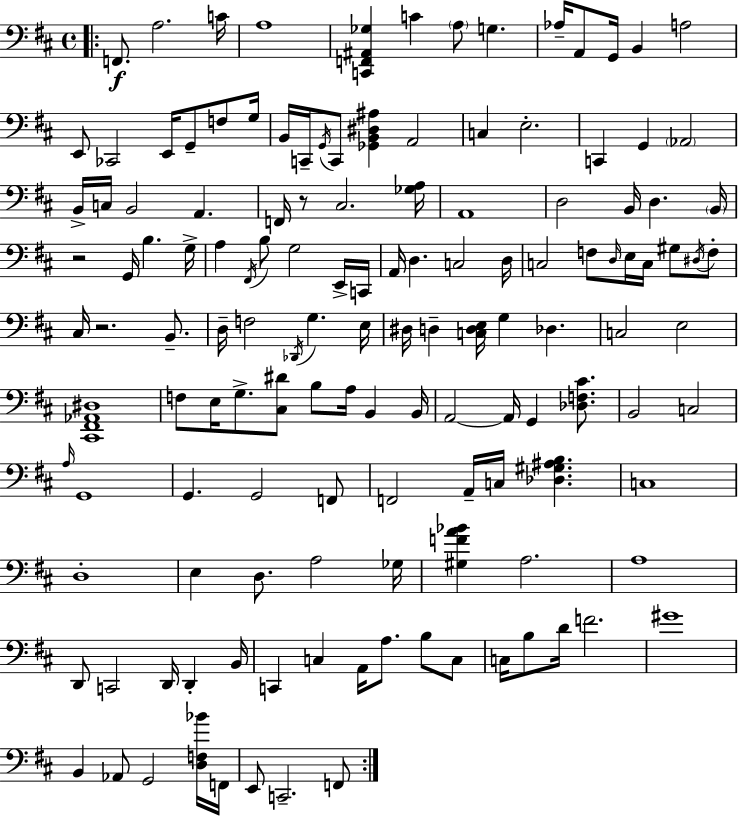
X:1
T:
M:C
L:1/8
K:D clef=bass
|: !f!=F,,3/2 A,6 =C/2 | A,8 | [=C,,=F,,^A,,_G,]2 =C2 =A, =G,3 | !tenuto!_A,/2 =A,, G,,/2 B,,2 =A,4 |
E,, _C,,4 E,,/2 !tenuto!G,, =F, G,/2 | B,,/2 !tenuto!=C,,/2 {/G,,/2} =C,, [_G,,B,,^D,^A,]2 =A,,4 | =C,2 .E,6 | =C,,2 G,,2 _A,,4 |
!accent!B,,/2 =C,/2 B,,4 A,,3 | =F,,/2 z C,6 [_G,A,]/2 | A,,8 | D,4 B,,/2 D,3 B,,/2 |
z4 G,,/2 B,3 !accent!G,/2 | A,2 {/F,,/2} B, G,4 !accent!E,,/2 =C,,/2 | A,,/2 D,3 =C,4 D,/2 | =C,4 =F, {D,/2} E,/2 =C,/2 ^G, {/^D,/2} .=F, |
C,/2 z6 !tenuto!B,,3/2 | !tenuto!D,/2 =F,4 {/_D,,/2} G,3 E,/2 | ^D,/2 !tenuto!=D,2 [=C,=D,E,]/2 G,2 _D,3 | =C,4 E,4 |
[C,,F,,_A,,^D,]8 | =F, E,/2 !accent!G,3/2 [C,^D] B, A,/2 B,,2 B,,/2 | A,,4- A,,/2 G,,2 [_D,=F,C]3/2 | B,,4 =C,4 |
{A,/2} G,,8 | G,,3 G,,4 =F,, | =F,,4 !tenuto!A,,/2 =C,/2 [_D,^G,^A,B,]3 | =C,8 |
.D,8 | E,2 D,3/2 A,4 _G,/2 | [^G,=FA_B]2 A,6 | A,8 |
D,, =C,,4 D,,/2 .D,,2 B,,/2 | =C,,2 =C,2 A,,/2 A,3/2 B, =C, | =C,/2 B, D/2 =F6 | ^G8 |
B,,2 _A,, G,,4 [D,=F,_B]/2 =F,,/2 | E,, !tenuto!=C,,6 =F,, :|